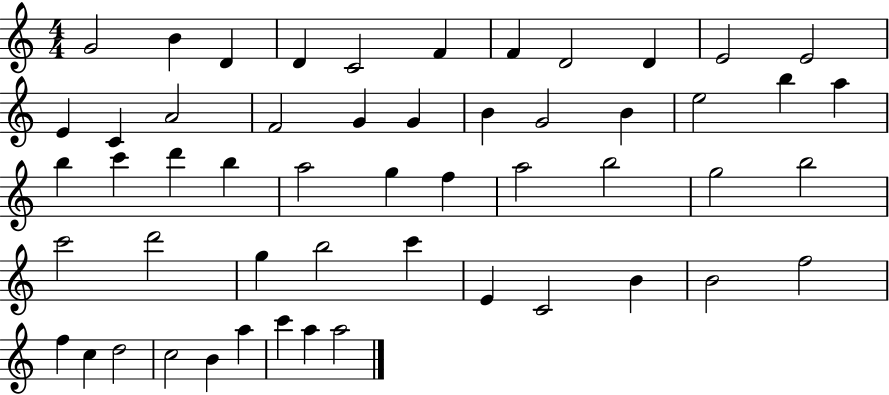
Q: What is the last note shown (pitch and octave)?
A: A5